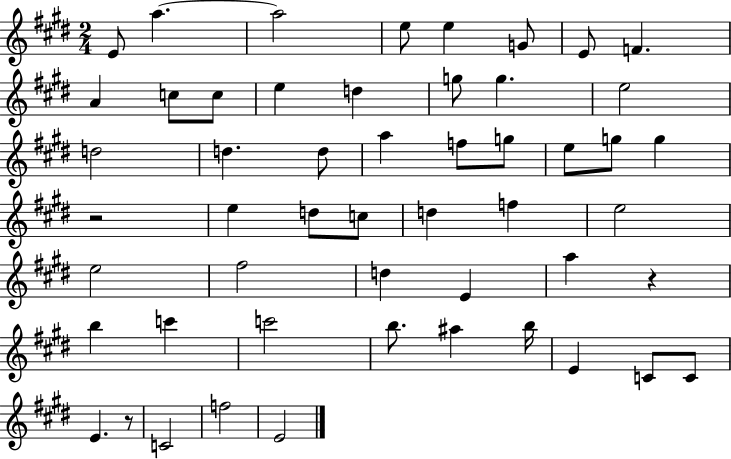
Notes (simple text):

E4/e A5/q. A5/h E5/e E5/q G4/e E4/e F4/q. A4/q C5/e C5/e E5/q D5/q G5/e G5/q. E5/h D5/h D5/q. D5/e A5/q F5/e G5/e E5/e G5/e G5/q R/h E5/q D5/e C5/e D5/q F5/q E5/h E5/h F#5/h D5/q E4/q A5/q R/q B5/q C6/q C6/h B5/e. A#5/q B5/s E4/q C4/e C4/e E4/q. R/e C4/h F5/h E4/h